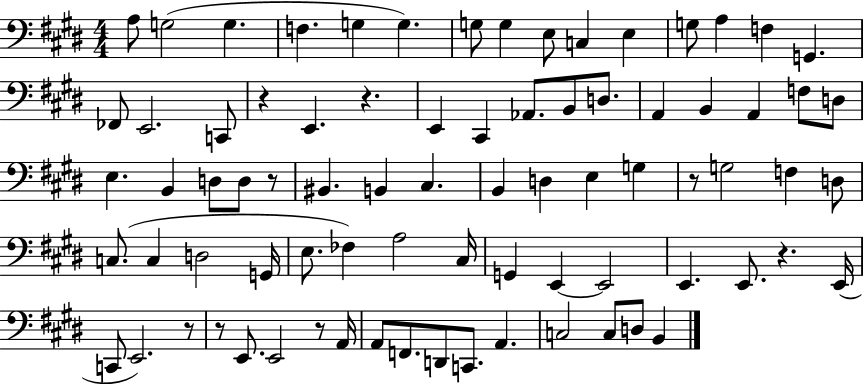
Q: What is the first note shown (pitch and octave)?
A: A3